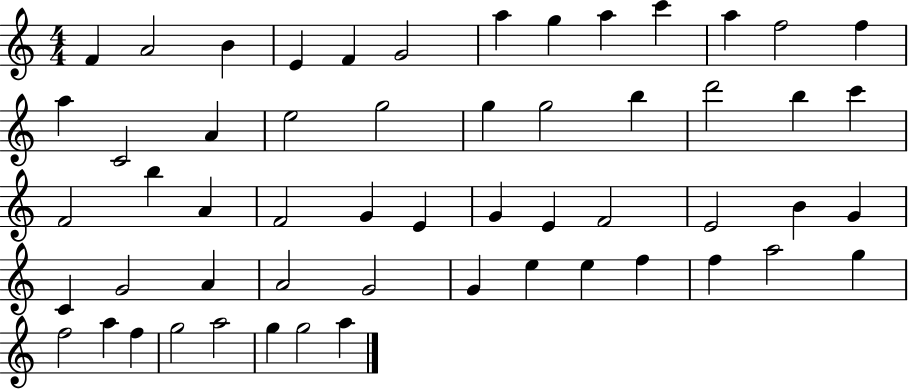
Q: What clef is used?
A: treble